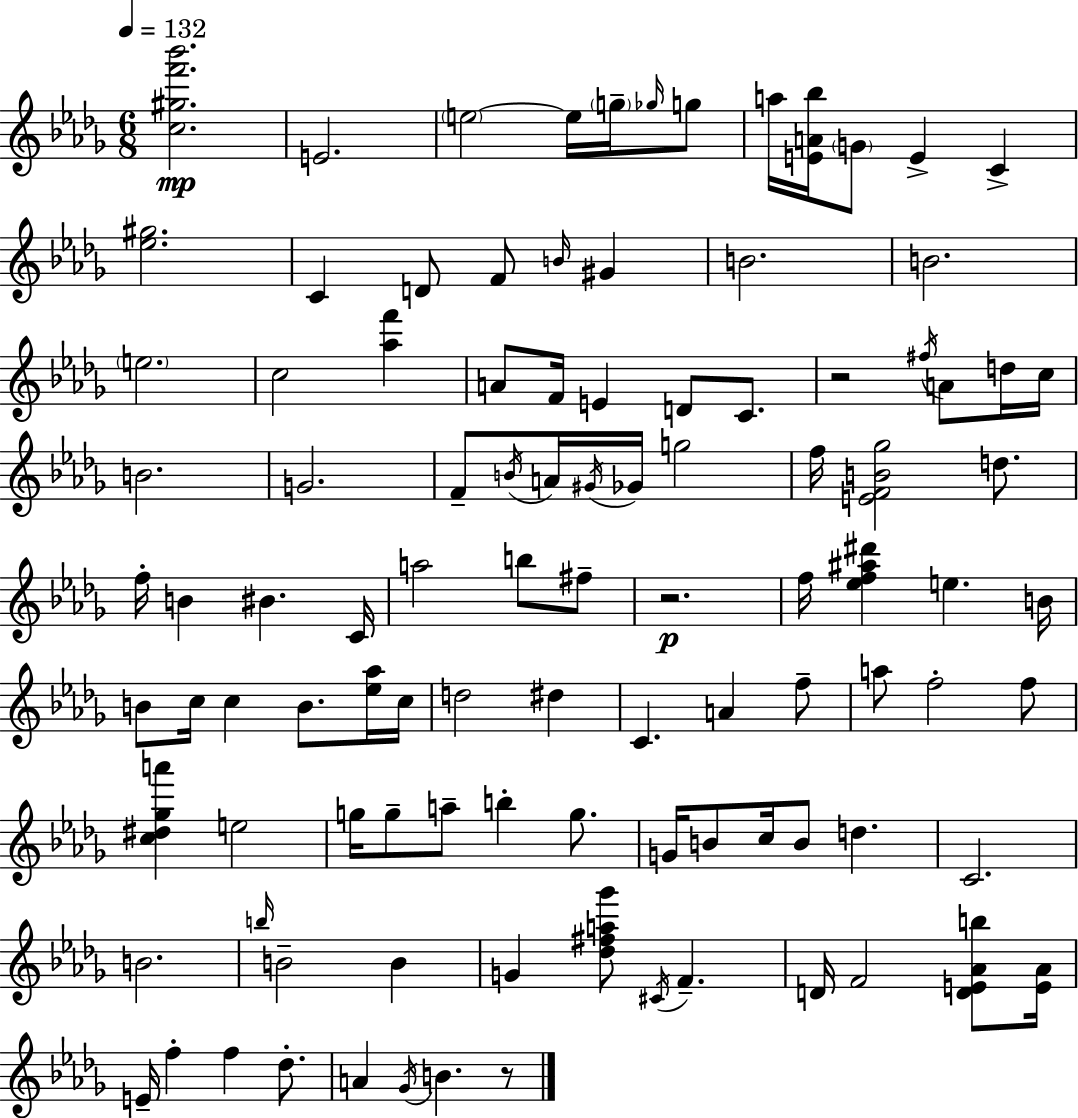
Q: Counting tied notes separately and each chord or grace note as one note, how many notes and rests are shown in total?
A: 103